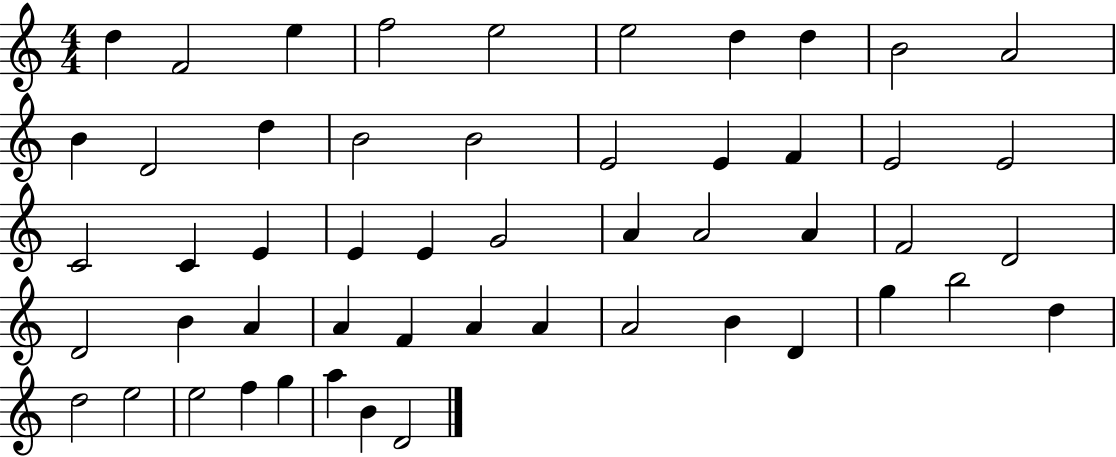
{
  \clef treble
  \numericTimeSignature
  \time 4/4
  \key c \major
  d''4 f'2 e''4 | f''2 e''2 | e''2 d''4 d''4 | b'2 a'2 | \break b'4 d'2 d''4 | b'2 b'2 | e'2 e'4 f'4 | e'2 e'2 | \break c'2 c'4 e'4 | e'4 e'4 g'2 | a'4 a'2 a'4 | f'2 d'2 | \break d'2 b'4 a'4 | a'4 f'4 a'4 a'4 | a'2 b'4 d'4 | g''4 b''2 d''4 | \break d''2 e''2 | e''2 f''4 g''4 | a''4 b'4 d'2 | \bar "|."
}